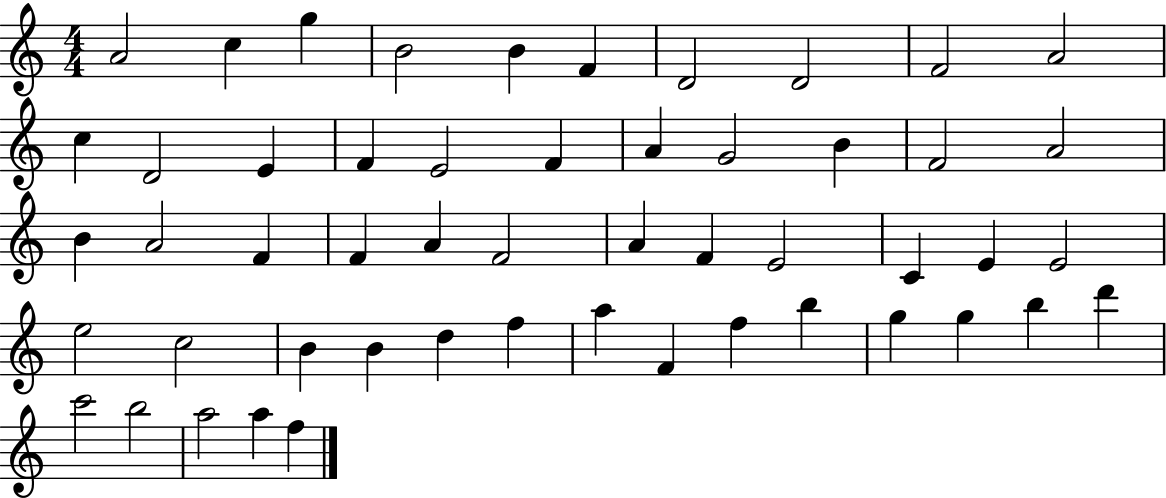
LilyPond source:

{
  \clef treble
  \numericTimeSignature
  \time 4/4
  \key c \major
  a'2 c''4 g''4 | b'2 b'4 f'4 | d'2 d'2 | f'2 a'2 | \break c''4 d'2 e'4 | f'4 e'2 f'4 | a'4 g'2 b'4 | f'2 a'2 | \break b'4 a'2 f'4 | f'4 a'4 f'2 | a'4 f'4 e'2 | c'4 e'4 e'2 | \break e''2 c''2 | b'4 b'4 d''4 f''4 | a''4 f'4 f''4 b''4 | g''4 g''4 b''4 d'''4 | \break c'''2 b''2 | a''2 a''4 f''4 | \bar "|."
}